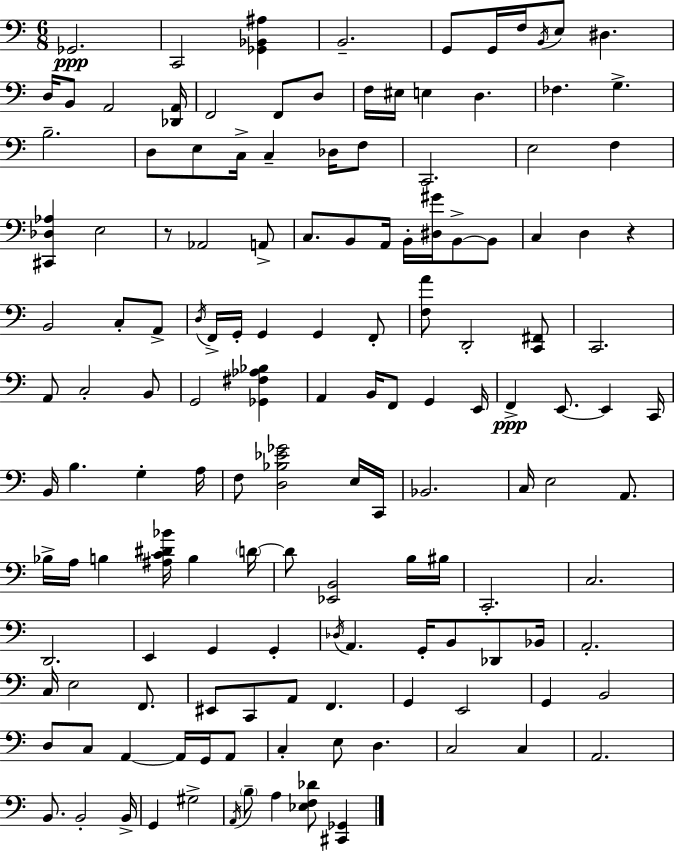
X:1
T:
M:6/8
L:1/8
K:Am clef=bass
!ppp!_G,,6 | C,,4 [_G,,_B,,^A,]2 | !tenuto!B,,6 | G,, G,,/2 F,/2 {/B,,/2} E, ^D,3 |
D,/2 B,, A,,4 [_D,,A,,]/2 | F,,4 F,, D, | F,/2 ^E,/2 =E,2 D,3 | _F,3 !accent!G,3 |
!tenuto!B,6 | D, E, !accent!C,/2 !tenuto!C,2 _D,/2 F, | C,,6 | E,4 F,2 |
[^C,,_D,_A,]2 E,4 | z _A,,4 !accent!=A,, | C,3/2 B,, A,,/2 .B,,/2 [^D,^G]/2 !accent!B,,- B,, | C,2 D,2 z2 |
B,,4 .C, !accent!A,, | {/D,/2} !accent!F,,/2 .G,,/2 G,,2 G,,2 .F,, | [F,A] .D,,4 [C,,^F,,] | C,,6 |
A,, .C,4 B,, | G,,4 [_G,,^F,_A,_B,]2 | A,,2 B,,/2 F,, G,,2 E,,/2 | !ppp!!accent!F,,2 E,,3/2- E,,2 C,,/2 |
B,,/2 B,3 .G,2 A,/2 | F, [D,_B,_E_G]4 =E,/2 C,,/2 | _B,,6 | C,/2 E,4 A,,3/2 |
!accent!_B,/2 A,/2 =B,2 [^A,C^D_B]/2 =B,2 =D/2- | D [_E,,B,,]4 B,/2 ^B,/2 | .C,,6 | C,6 |
D,,6 | E,,2 G,,2 .G,,2 | {/_D,/2} A,,3 .G,,/2 B,, _D,, _B,,/2 | .A,,6 |
C,/2 E,4 F,,3/2 | ^E,, C,, A,, F,,3 | G,,2 E,,4 | G,,2 B,,4 |
D, C, A,,2- A,,/2 G,,/2 A,, | .C,2 E, D,3 | C,4 C,2 | A,,6 |
B,,3/2 .B,,4 !accent!B,,/2 | G,,2 !accent!^G,4 | {/A,,/2} !tenuto!B, A,2 [_E,F,_D] [^C,,_G,,]2 |]